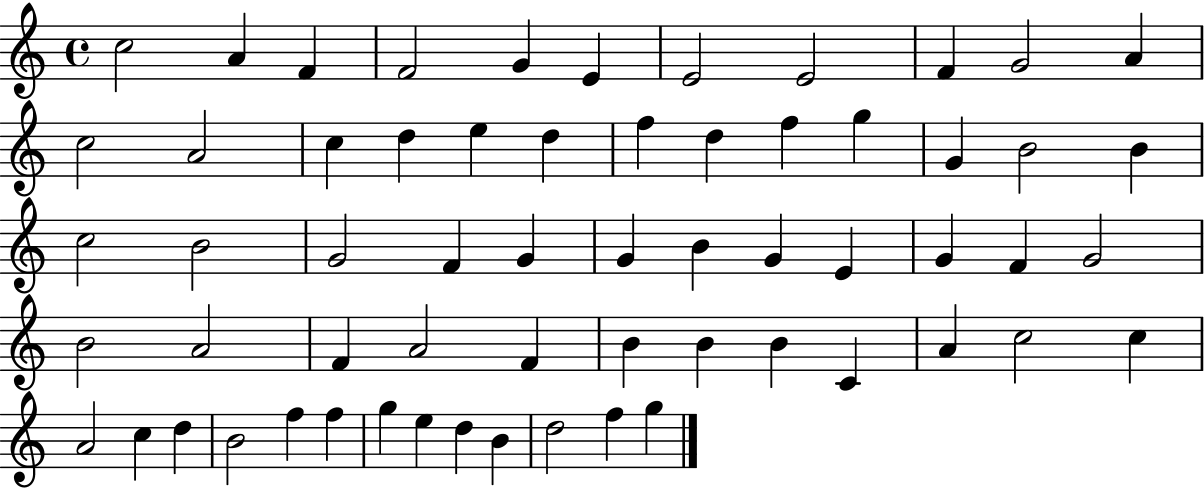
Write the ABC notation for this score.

X:1
T:
M:C
L:1/8
K:C
c4 A2 F2 | F4 G2 E2 | E4 E4 | F2 G4 A2 |
c4 A4 | c2 d2 e2 d2 | f2 d2 f2 g2 | G2 B4 B2 |
c4 B4 | G4 F2 G2 | G2 B2 G2 E2 | G2 F2 G4 |
B4 A4 | F2 A4 F2 | B2 B2 B2 C2 | A2 c4 c2 |
A4 c2 d2 | B4 f2 f2 | g2 e2 d2 B2 | d4 f2 g2 |]